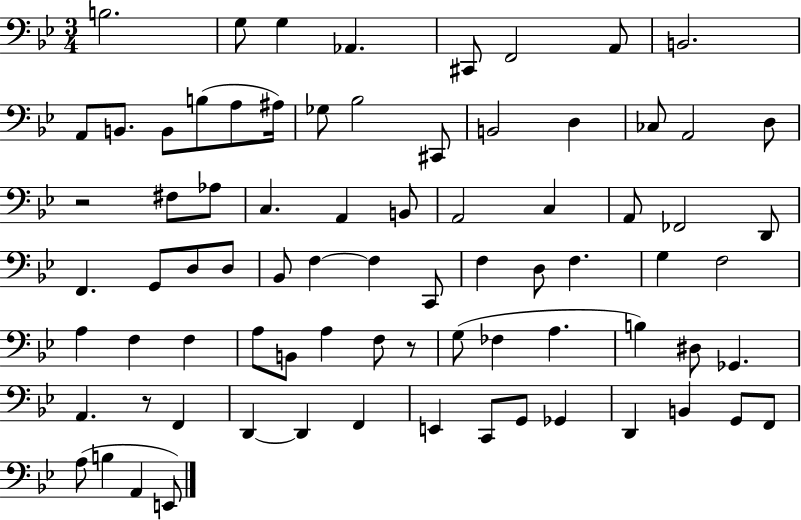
{
  \clef bass
  \numericTimeSignature
  \time 3/4
  \key bes \major
  b2. | g8 g4 aes,4. | cis,8 f,2 a,8 | b,2. | \break a,8 b,8. b,8 b8( a8 ais16) | ges8 bes2 cis,8 | b,2 d4 | ces8 a,2 d8 | \break r2 fis8 aes8 | c4. a,4 b,8 | a,2 c4 | a,8 fes,2 d,8 | \break f,4. g,8 d8 d8 | bes,8 f4~ f4 c,8 | f4 d8 f4. | g4 f2 | \break a4 f4 f4 | a8 b,8 a4 f8 r8 | g8( fes4 a4. | b4) dis8 ges,4. | \break a,4. r8 f,4 | d,4~ d,4 f,4 | e,4 c,8 g,8 ges,4 | d,4 b,4 g,8 f,8 | \break a8( b4 a,4 e,8) | \bar "|."
}